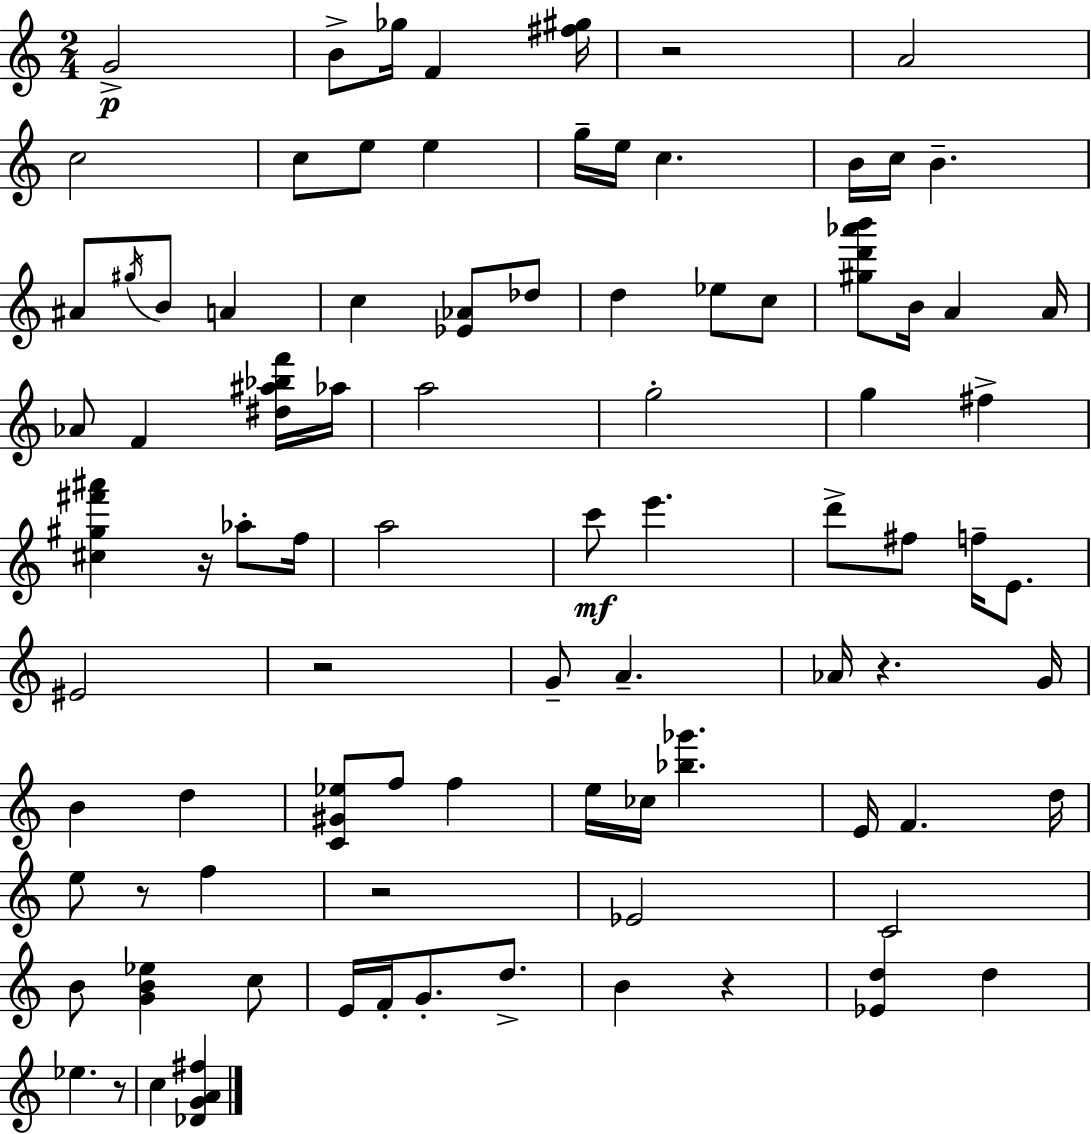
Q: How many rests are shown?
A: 8